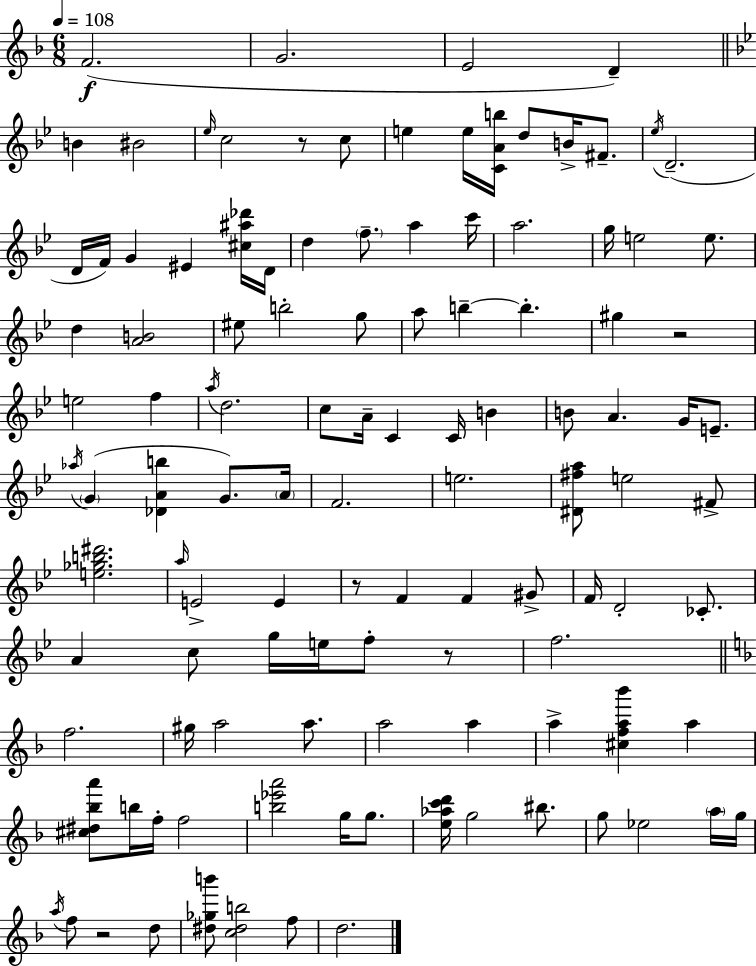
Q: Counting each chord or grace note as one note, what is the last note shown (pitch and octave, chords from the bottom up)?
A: D5